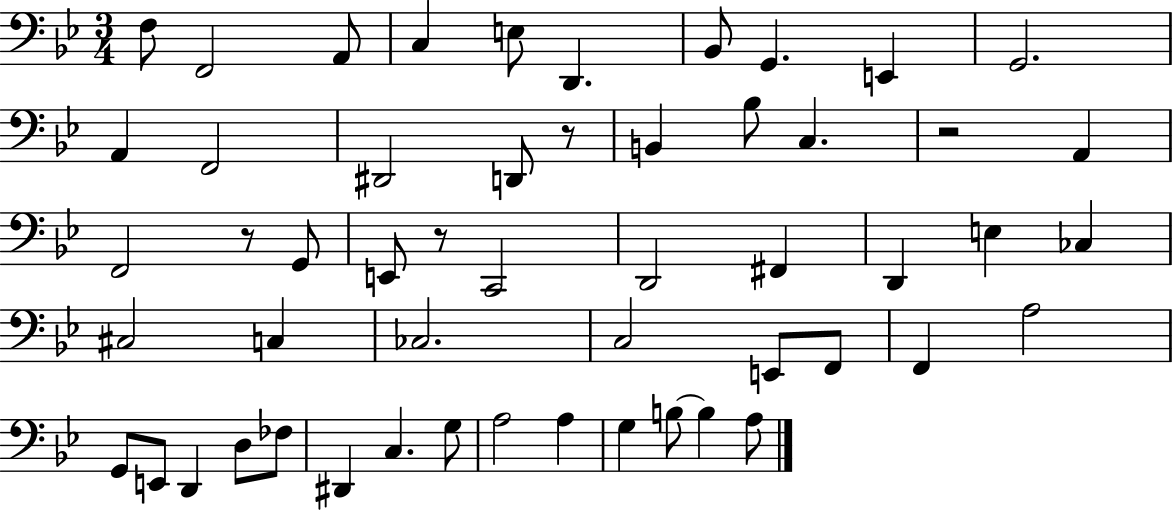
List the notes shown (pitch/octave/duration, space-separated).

F3/e F2/h A2/e C3/q E3/e D2/q. Bb2/e G2/q. E2/q G2/h. A2/q F2/h D#2/h D2/e R/e B2/q Bb3/e C3/q. R/h A2/q F2/h R/e G2/e E2/e R/e C2/h D2/h F#2/q D2/q E3/q Cb3/q C#3/h C3/q Cb3/h. C3/h E2/e F2/e F2/q A3/h G2/e E2/e D2/q D3/e Fb3/e D#2/q C3/q. G3/e A3/h A3/q G3/q B3/e B3/q A3/e